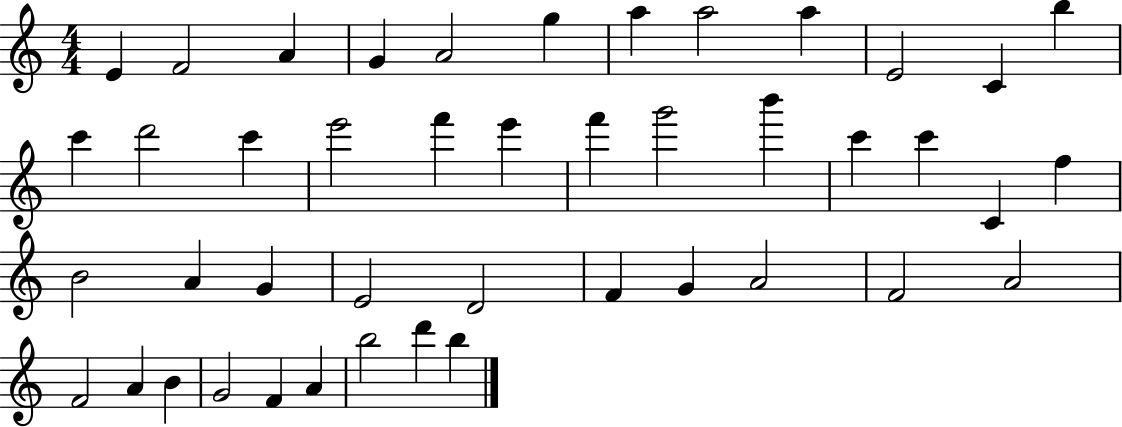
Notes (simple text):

E4/q F4/h A4/q G4/q A4/h G5/q A5/q A5/h A5/q E4/h C4/q B5/q C6/q D6/h C6/q E6/h F6/q E6/q F6/q G6/h B6/q C6/q C6/q C4/q F5/q B4/h A4/q G4/q E4/h D4/h F4/q G4/q A4/h F4/h A4/h F4/h A4/q B4/q G4/h F4/q A4/q B5/h D6/q B5/q